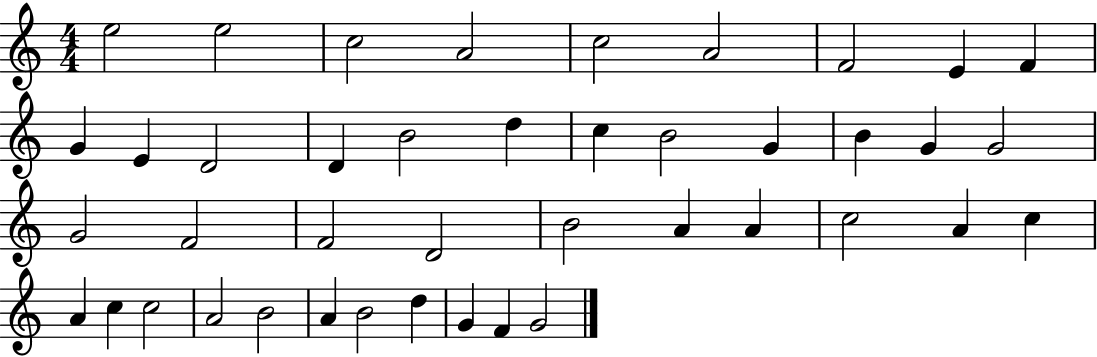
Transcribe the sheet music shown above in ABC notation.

X:1
T:
M:4/4
L:1/8
K:C
e4 e4 | c4 A4 | c4 A4 | F4 E2 F2 |
G2 E2 D4 | D2 B4 d2 | c2 B4 G2 | B2 G2 G4 |
G4 F4 | F4 D4 | B4 A2 A2 | c4 A2 c2 |
A2 c2 c4 | A4 B4 | A2 B4 d2 | G2 F2 G4 |]